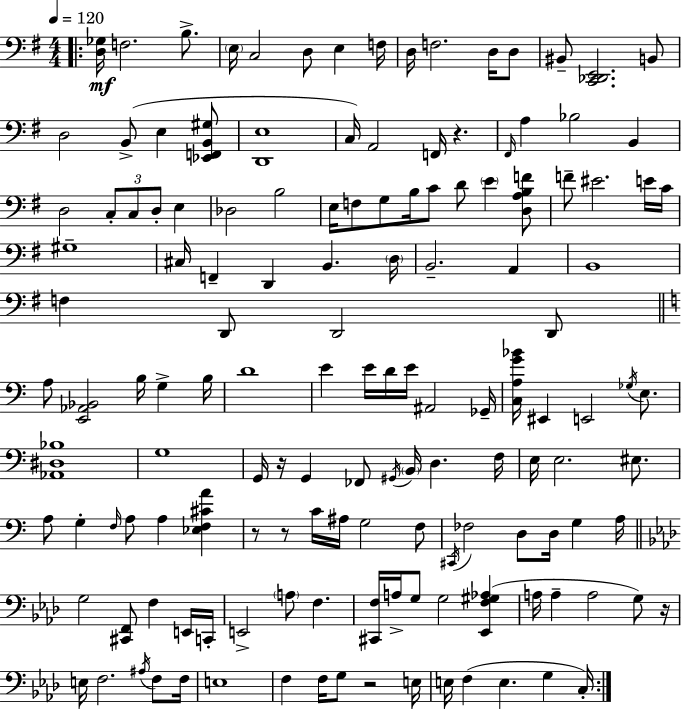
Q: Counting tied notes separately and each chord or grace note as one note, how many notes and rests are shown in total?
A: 142